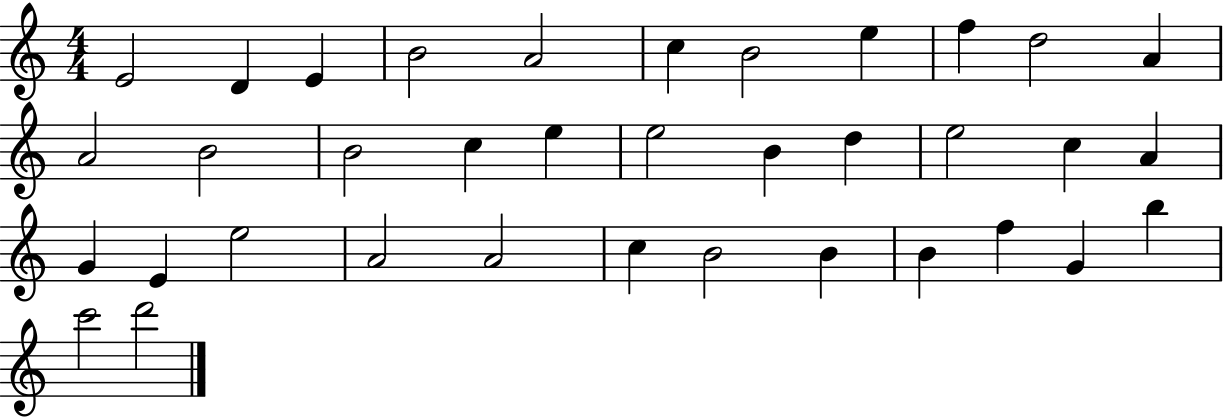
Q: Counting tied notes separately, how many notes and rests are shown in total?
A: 36